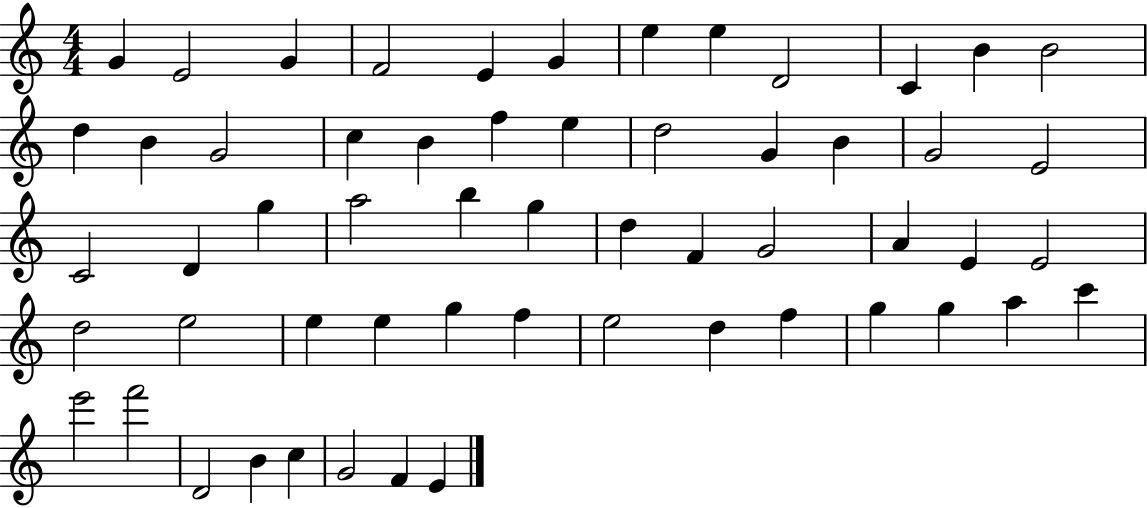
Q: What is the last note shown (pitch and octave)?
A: E4